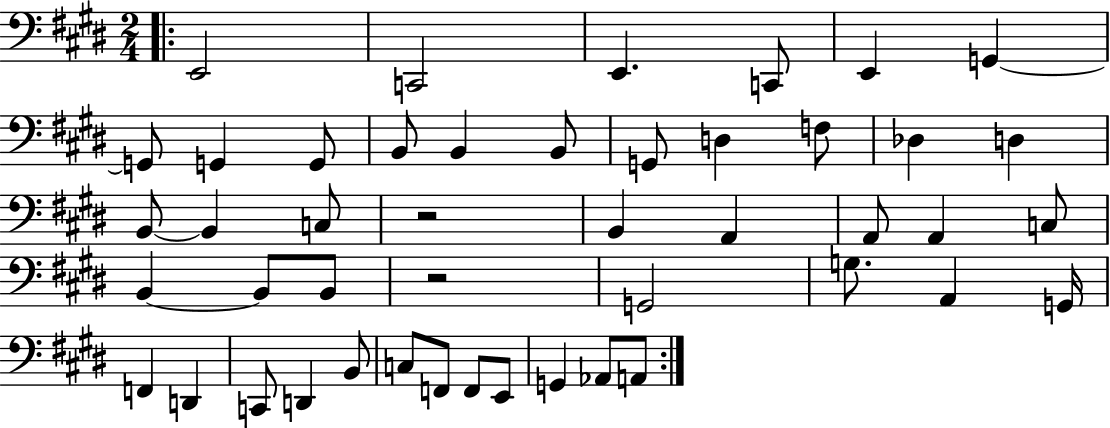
E2/h C2/h E2/q. C2/e E2/q G2/q G2/e G2/q G2/e B2/e B2/q B2/e G2/e D3/q F3/e Db3/q D3/q B2/e B2/q C3/e R/h B2/q A2/q A2/e A2/q C3/e B2/q B2/e B2/e R/h G2/h G3/e. A2/q G2/s F2/q D2/q C2/e D2/q B2/e C3/e F2/e F2/e E2/e G2/q Ab2/e A2/e